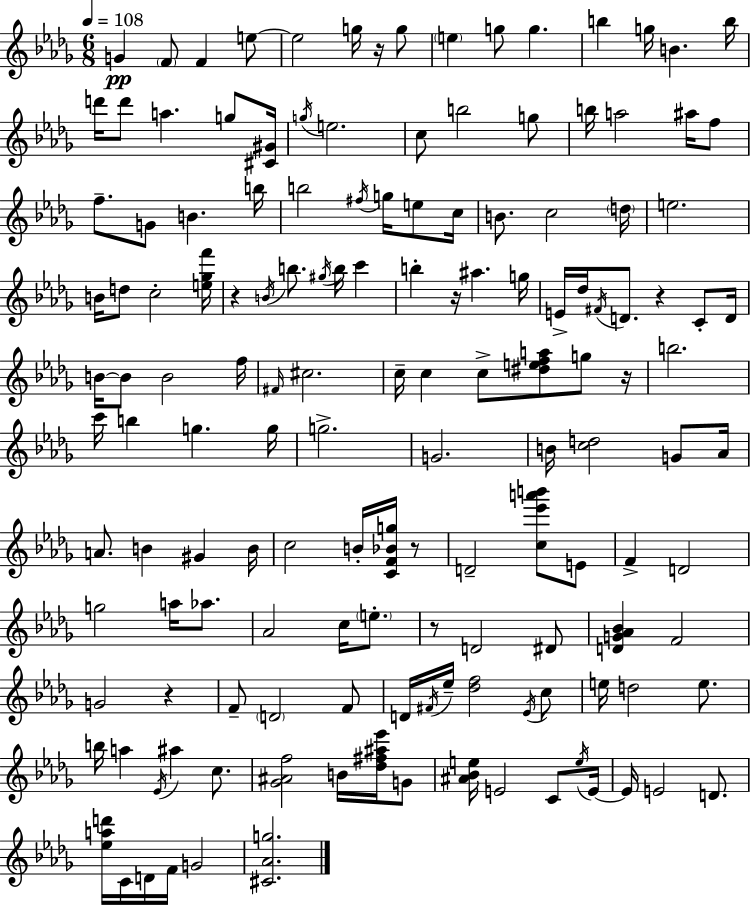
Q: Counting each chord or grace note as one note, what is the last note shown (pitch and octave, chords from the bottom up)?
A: [C#4,Ab4,G5]